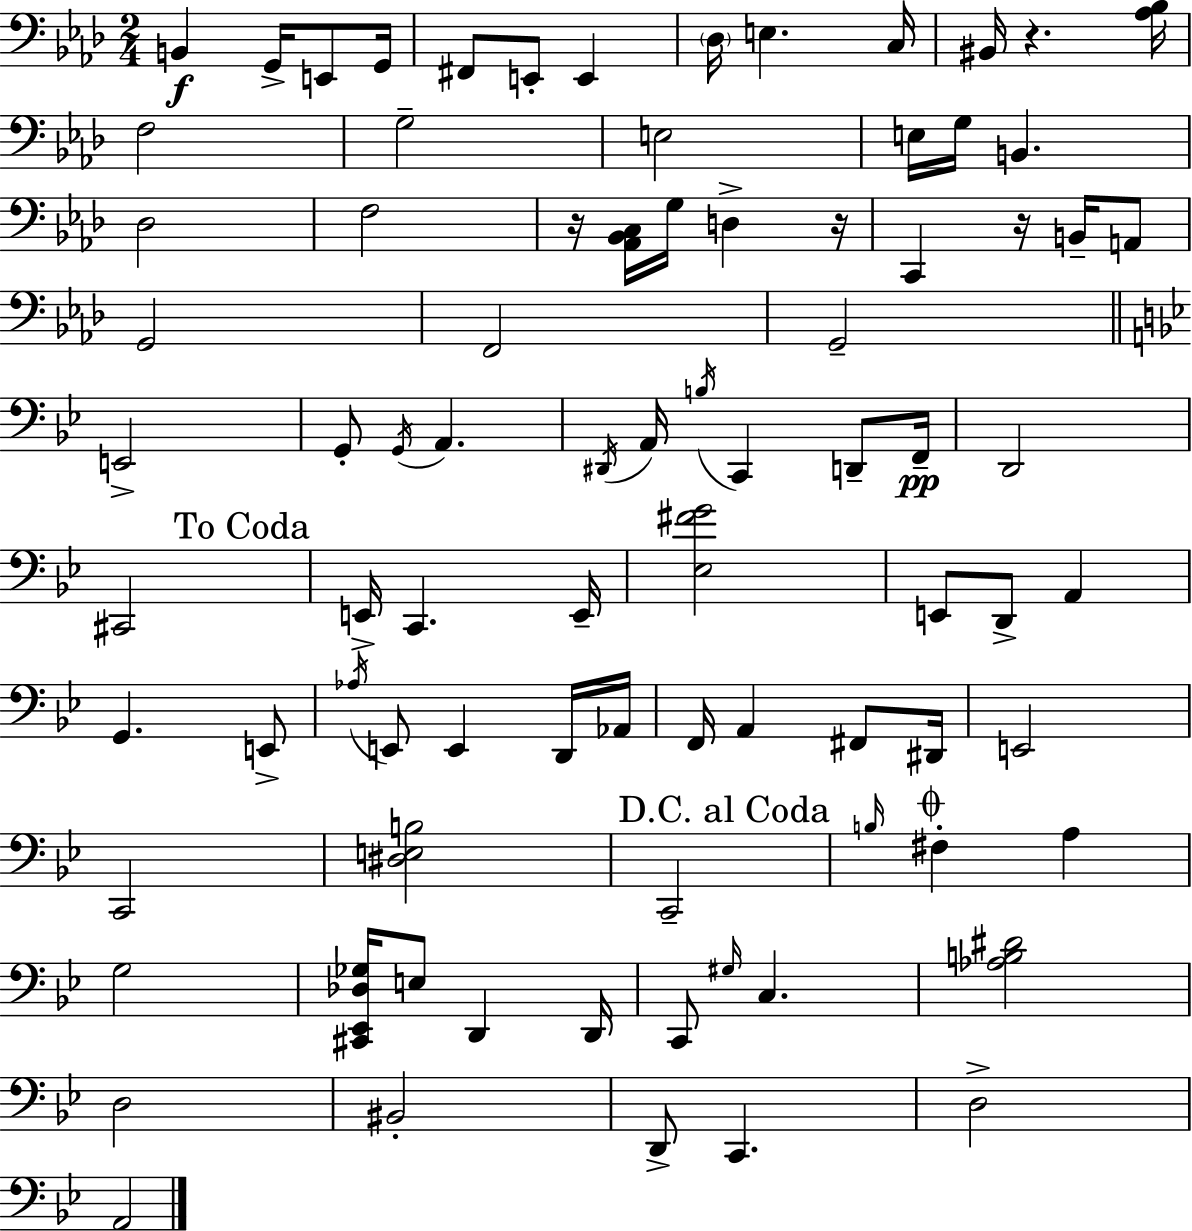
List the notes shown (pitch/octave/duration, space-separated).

B2/q G2/s E2/e G2/s F#2/e E2/e E2/q Db3/s E3/q. C3/s B#2/s R/q. [Ab3,Bb3]/s F3/h G3/h E3/h E3/s G3/s B2/q. Db3/h F3/h R/s [Ab2,Bb2,C3]/s G3/s D3/q R/s C2/q R/s B2/s A2/e G2/h F2/h G2/h E2/h G2/e {G2/s} A2/q. {D#2/s} A2/s {B3/s} C2/q D2/e F2/s D2/h C#2/h E2/s C2/q. E2/s [Eb3,F#4,G4]/h E2/e D2/e A2/q G2/q. E2/e {Ab3/s} E2/e E2/q D2/s Ab2/s F2/s A2/q F#2/e D#2/s E2/h C2/h [D#3,E3,B3]/h C2/h {B3/s} F#3/q A3/q G3/h [C#2,Eb2,Db3,Gb3]/s E3/e D2/q D2/s C2/e {G#3/s} C3/q. [Ab3,B3,D#4]/h D3/h B#2/h D2/e C2/q. D3/h A2/h